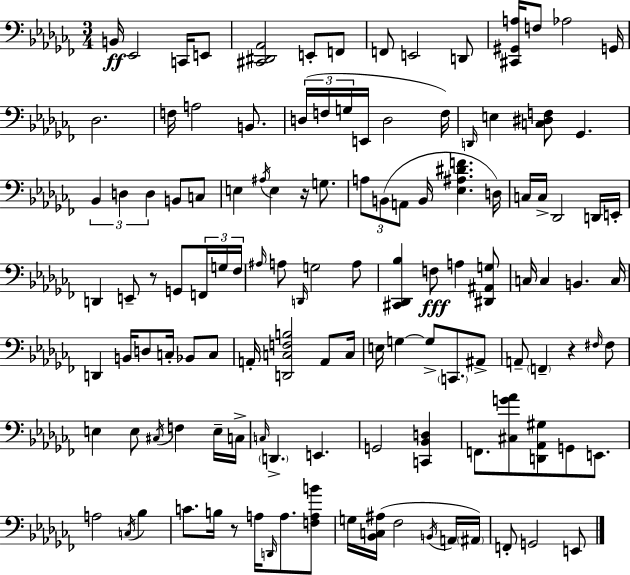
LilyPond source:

{
  \clef bass
  \numericTimeSignature
  \time 3/4
  \key aes \minor
  b,16\ff ees,2 c,16 e,8 | <cis, dis, aes,>2 e,8-. f,8 | f,8 e,2 d,8 | <cis, gis, a>16 f8 aes2 g,16 | \break des2. | f16 a2 b,8. | \tuplet 3/2 { d16( f16 g16 } e,16 d2 f16) | \grace { d,16 } e4 <c dis f>8 ges,4. | \break \tuplet 3/2 { bes,4 d4 d4 } b,8 c8 | e4 \acciaccatura { ais16 } e4 r16 g8. | \tuplet 3/2 { a8 b,8( a,8 } b,16 <ees ais dis' f'>4. d16) | c16 c16-> des,2 d,16 e,16-. | \break d,4 e,8-- r8 g,8 \tuplet 3/2 { f,16 g16 fes16 } | \grace { ais16 } a8 \grace { d,16 } g2 a8 | <cis, des, bes>4 f8\fff a4 <dis, ais, g>8 | c16 c4 b,4. c16 | \break d,4 b,16 d8 c16-. bes,8 c8 | a,16-. <d, c f b>2 a,8 c16 | e16 g4~ g8-> \parenthesize c,8. ais,8-> | a,8-- \parenthesize f,4-- r4 \grace { fis16 } fis8 | \break e4 e8 \acciaccatura { cis16 } f4 e16-- c16-> | \grace { c16 } \parenthesize d,4.-> e,4. | g,2 <c, bes, d>4 | f,8. <cis g' aes'>8 <d, aes, gis>8 g,8 e,8. | \break a2 \acciaccatura { c16 } bes4 | c'8. b16 r8 a16 \grace { d,16 } a8. <f a b'>8 | g16 <bes, c ais>16( fes2 \acciaccatura { b,16 } a,16 \parenthesize ais,16) | f,8-. g,2 e,8 | \break \bar "|."
}